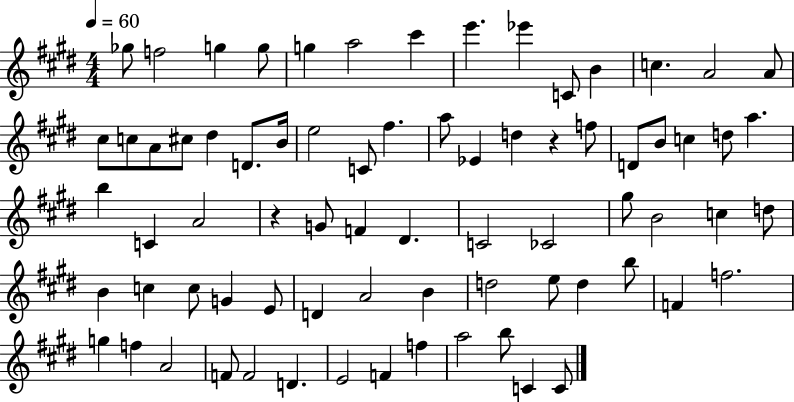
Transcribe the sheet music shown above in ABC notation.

X:1
T:
M:4/4
L:1/8
Q:1/4=60
K:E
_g =f4 =g2 =g | =g2 a4 c'2 | e'3 _e'2 =C B2 | =c3 A4 A |
c =c A ^c d2 =D3/2 B/2 | e4 =C f3 | a _E2 =d2 z2 =f | =D B =c2 =d a3 |
b2 =C2 A4 | z2 =G =F2 D3 | =C4 _C4 | g B4 =c2 =d |
B2 =c2 =c =G2 E | =D2 A4 B2 | =d4 e =d2 b | =F2 =f6 |
=g2 =f2 A4 | =F =F4 =D3 | E4 =F2 =f2 | a4 b =C2 =C |]